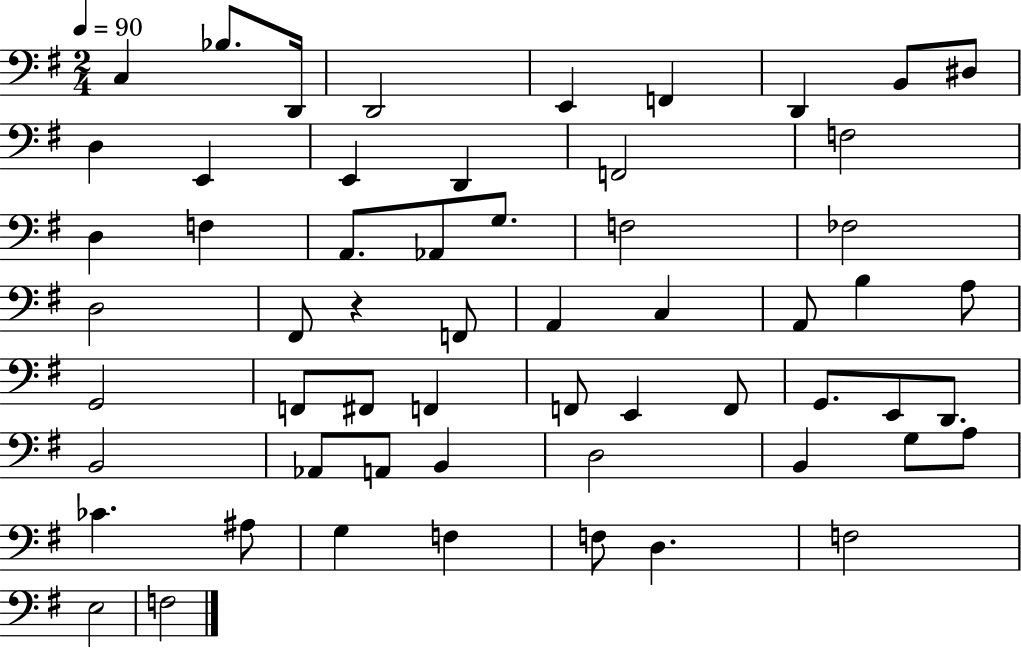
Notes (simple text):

C3/q Bb3/e. D2/s D2/h E2/q F2/q D2/q B2/e D#3/e D3/q E2/q E2/q D2/q F2/h F3/h D3/q F3/q A2/e. Ab2/e G3/e. F3/h Fb3/h D3/h F#2/e R/q F2/e A2/q C3/q A2/e B3/q A3/e G2/h F2/e F#2/e F2/q F2/e E2/q F2/e G2/e. E2/e D2/e. B2/h Ab2/e A2/e B2/q D3/h B2/q G3/e A3/e Cb4/q. A#3/e G3/q F3/q F3/e D3/q. F3/h E3/h F3/h